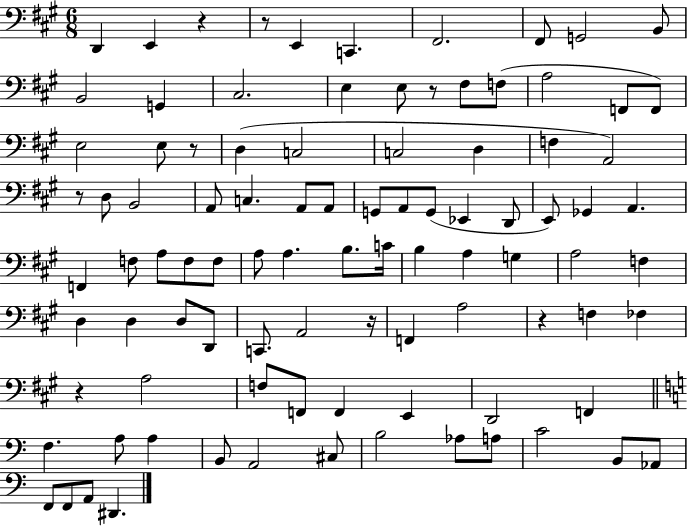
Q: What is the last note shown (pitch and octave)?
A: D#2